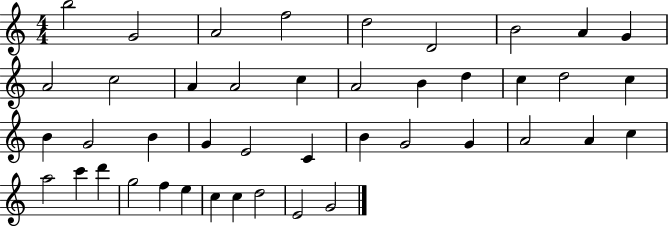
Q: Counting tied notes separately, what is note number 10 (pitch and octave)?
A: A4